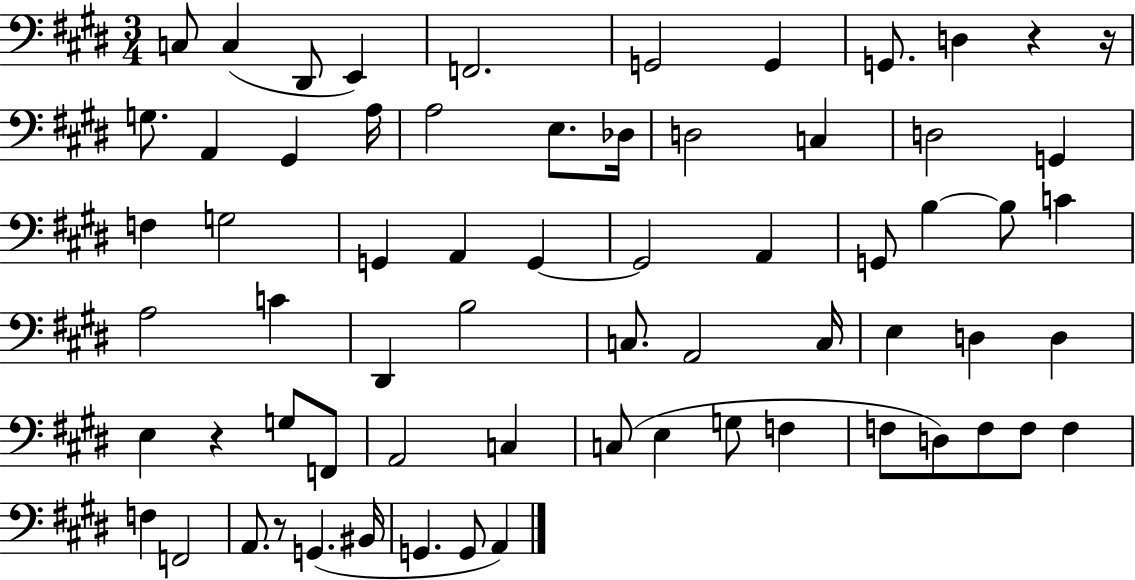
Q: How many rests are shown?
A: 4